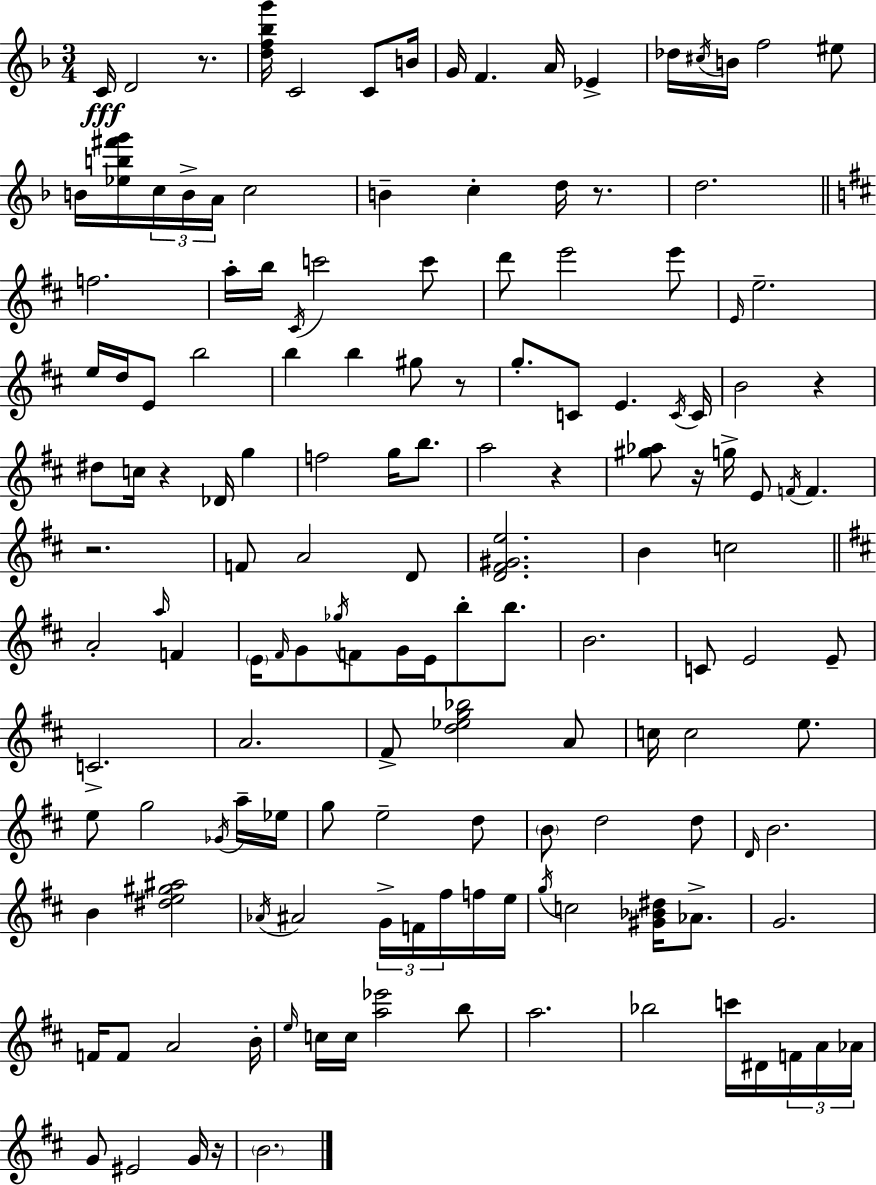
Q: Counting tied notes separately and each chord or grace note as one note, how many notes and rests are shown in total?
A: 148